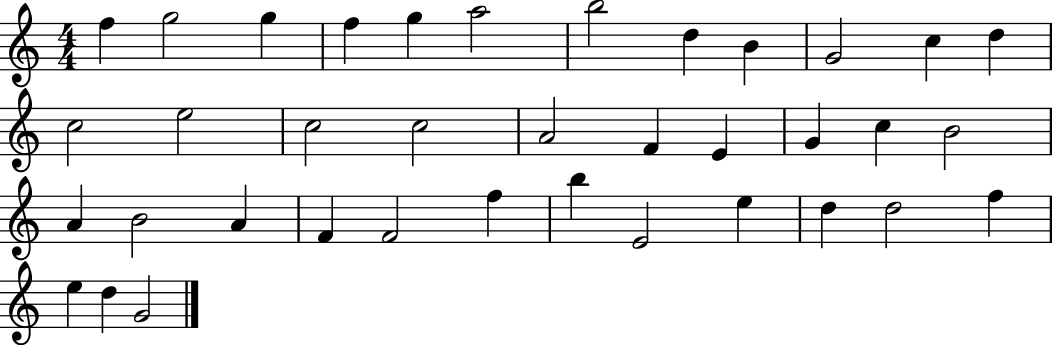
X:1
T:
M:4/4
L:1/8
K:C
f2 g4 g2 | f2 g2 a4 | b4 d2 B2 | G4 c2 d2 |
c4 e4 | c4 c4 | A4 F2 E2 | G2 c2 B4 |
A2 B4 A2 | F2 F4 f2 | b2 E4 e2 | d2 d4 f2 |
e2 d2 G4 |]